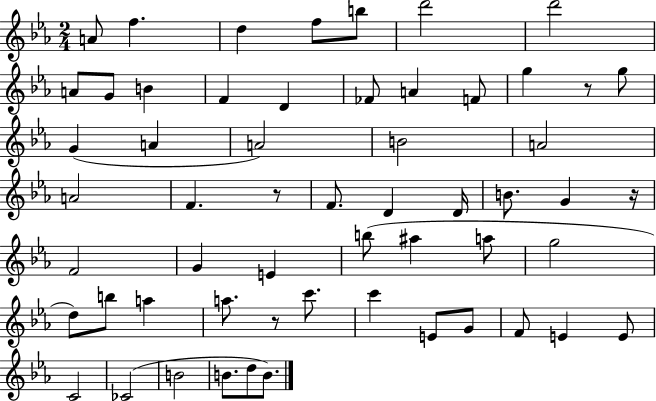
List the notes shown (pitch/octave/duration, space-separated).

A4/e F5/q. D5/q F5/e B5/e D6/h D6/h A4/e G4/e B4/q F4/q D4/q Fb4/e A4/q F4/e G5/q R/e G5/e G4/q A4/q A4/h B4/h A4/h A4/h F4/q. R/e F4/e. D4/q D4/s B4/e. G4/q R/s F4/h G4/q E4/q B5/e A#5/q A5/e G5/h D5/e B5/e A5/q A5/e. R/e C6/e. C6/q E4/e G4/e F4/e E4/q E4/e C4/h Cb4/h B4/h B4/e. D5/e B4/e.